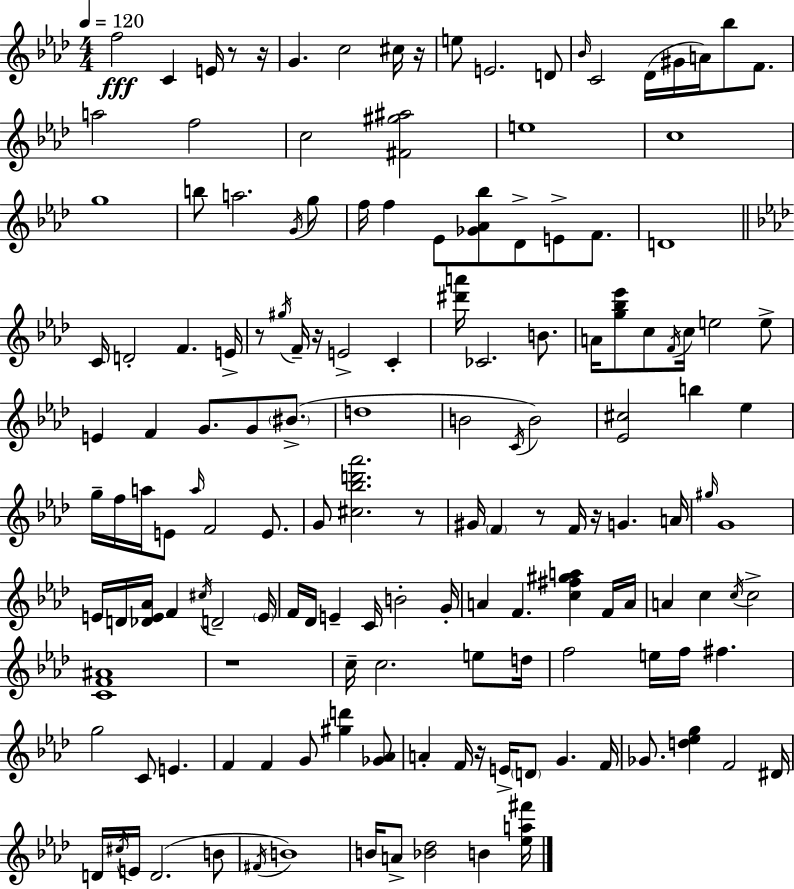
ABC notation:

X:1
T:
M:4/4
L:1/8
Q:1/4=120
K:Ab
!fff!f4 C2 =E/2 z z/2 | G3 c4 ^c/2 z/2 | =e =E6 =D | {B/2} C4 (D/2 ^G/2 =A/2) b F3/2 |
=a4 f4 | c4 [^F^g^a]4 | =e8 | c8 |
g8 | =b =a6 {/G/2} g | f/2 f2 E [_GAb] !accent!D !accent!=E F3/2 | =D8 ||
K:Fm
C/2 .=D4 F3 !accent!=E/2 | z {/^g/2} !tenuto!F/2 z/2 !accent!=E4 .C2 | [^d'=a']/2 _C6 =B3/2 | =A/2 [gbe'] c {/F/2} c/2 =e4 !accent!=e |
=E2 F2 G3/2 G (!accent!^B3/2 | =d8 | =B4 {/C/2} =B4) | [E^c]4 =b2 e2 |
!tenuto!g/2 f/2 =a/2 =E {=a/2} F4 =E3/2 | G [^cb=d'a']6 z | ^G/2 F2 z F/2 z/2 =G3 =A/2 | {^g/2} =G8 |
=E/2 =D/2 [_D=EA]/2 F2 {/^c/2} !tenuto!=D4 =E/2 | F/2 D/2 !tenuto!=E2 C/2 .=B4 .G/2 | =A2 F3 [c^f^g=a]2 =F/2 =A/2 | =A2 c2 {/c/2} !accent!c4 |
[CF^A]8 | z8 | !tenuto!c/2 c6 =e =d/2 | f4 =e/2 f/2 ^f3 |
g4 C =E3 | F2 F2 G [^g=d']2 [_GA] | .=A2 F/2 z/2 !accent!=E/2 =D G3 F/2 | _G3/2 [=de=g]2 F4 ^D/2 |
=D/2 {/^c/2} =E/2 (=D6 =B | {/^F/2} =B8) | =B/2 !accent!=A [_Bd]4 =B2 [e=a^f']/2 |]